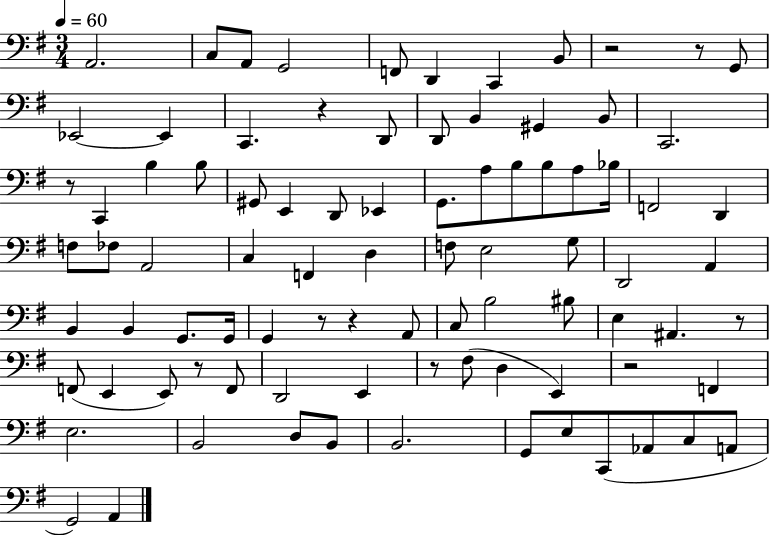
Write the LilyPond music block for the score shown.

{
  \clef bass
  \numericTimeSignature
  \time 3/4
  \key g \major
  \tempo 4 = 60
  a,2. | c8 a,8 g,2 | f,8 d,4 c,4 b,8 | r2 r8 g,8 | \break ees,2~ ees,4 | c,4. r4 d,8 | d,8 b,4 gis,4 b,8 | c,2. | \break r8 c,4 b4 b8 | gis,8 e,4 d,8 ees,4 | g,8. a8 b8 b8 a8 bes16 | f,2 d,4 | \break f8 fes8 a,2 | c4 f,4 d4 | f8 e2 g8 | d,2 a,4 | \break b,4 b,4 g,8. g,16 | g,4 r8 r4 a,8 | c8 b2 bis8 | e4 ais,4. r8 | \break f,8( e,4 e,8) r8 f,8 | d,2 e,4 | r8 fis8( d4 e,4) | r2 f,4 | \break e2. | b,2 d8 b,8 | b,2. | g,8 e8 c,8( aes,8 c8 a,8 | \break g,2) a,4 | \bar "|."
}